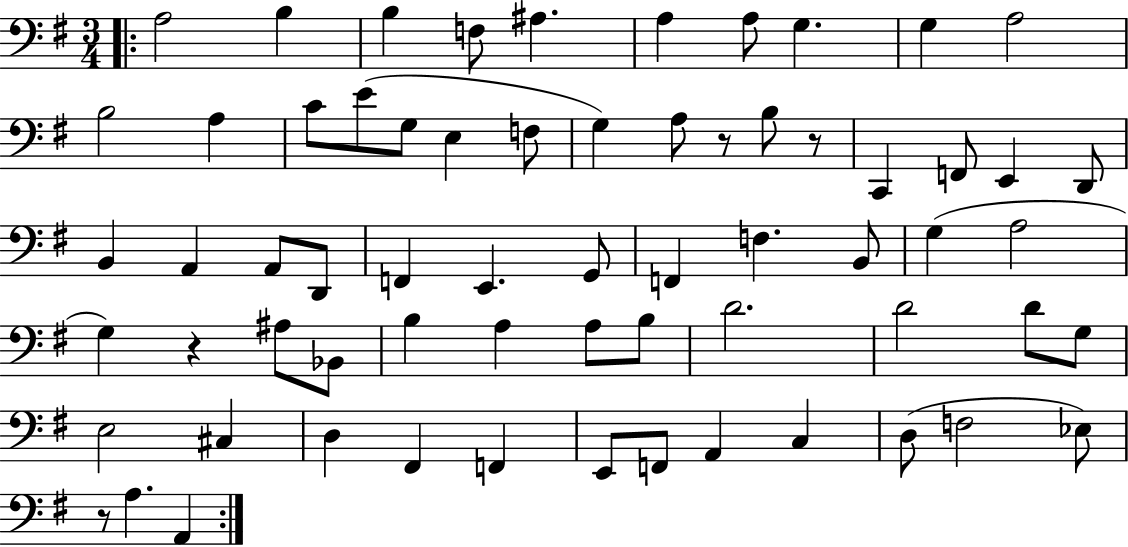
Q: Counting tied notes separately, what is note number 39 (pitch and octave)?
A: Bb2